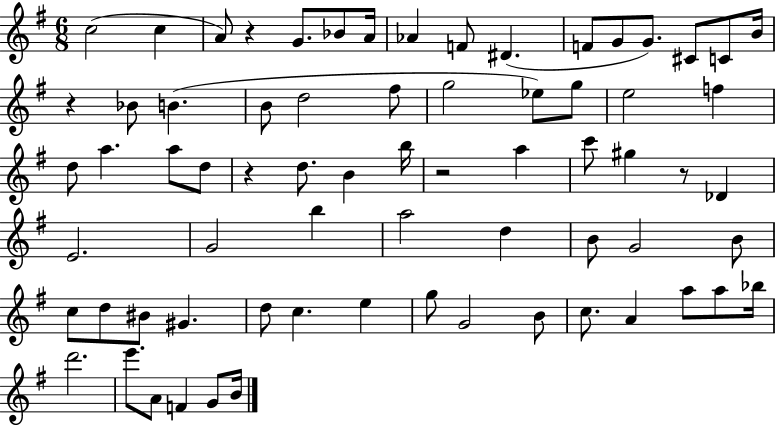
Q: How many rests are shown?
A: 5